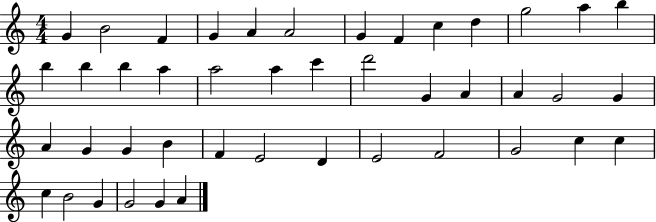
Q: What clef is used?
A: treble